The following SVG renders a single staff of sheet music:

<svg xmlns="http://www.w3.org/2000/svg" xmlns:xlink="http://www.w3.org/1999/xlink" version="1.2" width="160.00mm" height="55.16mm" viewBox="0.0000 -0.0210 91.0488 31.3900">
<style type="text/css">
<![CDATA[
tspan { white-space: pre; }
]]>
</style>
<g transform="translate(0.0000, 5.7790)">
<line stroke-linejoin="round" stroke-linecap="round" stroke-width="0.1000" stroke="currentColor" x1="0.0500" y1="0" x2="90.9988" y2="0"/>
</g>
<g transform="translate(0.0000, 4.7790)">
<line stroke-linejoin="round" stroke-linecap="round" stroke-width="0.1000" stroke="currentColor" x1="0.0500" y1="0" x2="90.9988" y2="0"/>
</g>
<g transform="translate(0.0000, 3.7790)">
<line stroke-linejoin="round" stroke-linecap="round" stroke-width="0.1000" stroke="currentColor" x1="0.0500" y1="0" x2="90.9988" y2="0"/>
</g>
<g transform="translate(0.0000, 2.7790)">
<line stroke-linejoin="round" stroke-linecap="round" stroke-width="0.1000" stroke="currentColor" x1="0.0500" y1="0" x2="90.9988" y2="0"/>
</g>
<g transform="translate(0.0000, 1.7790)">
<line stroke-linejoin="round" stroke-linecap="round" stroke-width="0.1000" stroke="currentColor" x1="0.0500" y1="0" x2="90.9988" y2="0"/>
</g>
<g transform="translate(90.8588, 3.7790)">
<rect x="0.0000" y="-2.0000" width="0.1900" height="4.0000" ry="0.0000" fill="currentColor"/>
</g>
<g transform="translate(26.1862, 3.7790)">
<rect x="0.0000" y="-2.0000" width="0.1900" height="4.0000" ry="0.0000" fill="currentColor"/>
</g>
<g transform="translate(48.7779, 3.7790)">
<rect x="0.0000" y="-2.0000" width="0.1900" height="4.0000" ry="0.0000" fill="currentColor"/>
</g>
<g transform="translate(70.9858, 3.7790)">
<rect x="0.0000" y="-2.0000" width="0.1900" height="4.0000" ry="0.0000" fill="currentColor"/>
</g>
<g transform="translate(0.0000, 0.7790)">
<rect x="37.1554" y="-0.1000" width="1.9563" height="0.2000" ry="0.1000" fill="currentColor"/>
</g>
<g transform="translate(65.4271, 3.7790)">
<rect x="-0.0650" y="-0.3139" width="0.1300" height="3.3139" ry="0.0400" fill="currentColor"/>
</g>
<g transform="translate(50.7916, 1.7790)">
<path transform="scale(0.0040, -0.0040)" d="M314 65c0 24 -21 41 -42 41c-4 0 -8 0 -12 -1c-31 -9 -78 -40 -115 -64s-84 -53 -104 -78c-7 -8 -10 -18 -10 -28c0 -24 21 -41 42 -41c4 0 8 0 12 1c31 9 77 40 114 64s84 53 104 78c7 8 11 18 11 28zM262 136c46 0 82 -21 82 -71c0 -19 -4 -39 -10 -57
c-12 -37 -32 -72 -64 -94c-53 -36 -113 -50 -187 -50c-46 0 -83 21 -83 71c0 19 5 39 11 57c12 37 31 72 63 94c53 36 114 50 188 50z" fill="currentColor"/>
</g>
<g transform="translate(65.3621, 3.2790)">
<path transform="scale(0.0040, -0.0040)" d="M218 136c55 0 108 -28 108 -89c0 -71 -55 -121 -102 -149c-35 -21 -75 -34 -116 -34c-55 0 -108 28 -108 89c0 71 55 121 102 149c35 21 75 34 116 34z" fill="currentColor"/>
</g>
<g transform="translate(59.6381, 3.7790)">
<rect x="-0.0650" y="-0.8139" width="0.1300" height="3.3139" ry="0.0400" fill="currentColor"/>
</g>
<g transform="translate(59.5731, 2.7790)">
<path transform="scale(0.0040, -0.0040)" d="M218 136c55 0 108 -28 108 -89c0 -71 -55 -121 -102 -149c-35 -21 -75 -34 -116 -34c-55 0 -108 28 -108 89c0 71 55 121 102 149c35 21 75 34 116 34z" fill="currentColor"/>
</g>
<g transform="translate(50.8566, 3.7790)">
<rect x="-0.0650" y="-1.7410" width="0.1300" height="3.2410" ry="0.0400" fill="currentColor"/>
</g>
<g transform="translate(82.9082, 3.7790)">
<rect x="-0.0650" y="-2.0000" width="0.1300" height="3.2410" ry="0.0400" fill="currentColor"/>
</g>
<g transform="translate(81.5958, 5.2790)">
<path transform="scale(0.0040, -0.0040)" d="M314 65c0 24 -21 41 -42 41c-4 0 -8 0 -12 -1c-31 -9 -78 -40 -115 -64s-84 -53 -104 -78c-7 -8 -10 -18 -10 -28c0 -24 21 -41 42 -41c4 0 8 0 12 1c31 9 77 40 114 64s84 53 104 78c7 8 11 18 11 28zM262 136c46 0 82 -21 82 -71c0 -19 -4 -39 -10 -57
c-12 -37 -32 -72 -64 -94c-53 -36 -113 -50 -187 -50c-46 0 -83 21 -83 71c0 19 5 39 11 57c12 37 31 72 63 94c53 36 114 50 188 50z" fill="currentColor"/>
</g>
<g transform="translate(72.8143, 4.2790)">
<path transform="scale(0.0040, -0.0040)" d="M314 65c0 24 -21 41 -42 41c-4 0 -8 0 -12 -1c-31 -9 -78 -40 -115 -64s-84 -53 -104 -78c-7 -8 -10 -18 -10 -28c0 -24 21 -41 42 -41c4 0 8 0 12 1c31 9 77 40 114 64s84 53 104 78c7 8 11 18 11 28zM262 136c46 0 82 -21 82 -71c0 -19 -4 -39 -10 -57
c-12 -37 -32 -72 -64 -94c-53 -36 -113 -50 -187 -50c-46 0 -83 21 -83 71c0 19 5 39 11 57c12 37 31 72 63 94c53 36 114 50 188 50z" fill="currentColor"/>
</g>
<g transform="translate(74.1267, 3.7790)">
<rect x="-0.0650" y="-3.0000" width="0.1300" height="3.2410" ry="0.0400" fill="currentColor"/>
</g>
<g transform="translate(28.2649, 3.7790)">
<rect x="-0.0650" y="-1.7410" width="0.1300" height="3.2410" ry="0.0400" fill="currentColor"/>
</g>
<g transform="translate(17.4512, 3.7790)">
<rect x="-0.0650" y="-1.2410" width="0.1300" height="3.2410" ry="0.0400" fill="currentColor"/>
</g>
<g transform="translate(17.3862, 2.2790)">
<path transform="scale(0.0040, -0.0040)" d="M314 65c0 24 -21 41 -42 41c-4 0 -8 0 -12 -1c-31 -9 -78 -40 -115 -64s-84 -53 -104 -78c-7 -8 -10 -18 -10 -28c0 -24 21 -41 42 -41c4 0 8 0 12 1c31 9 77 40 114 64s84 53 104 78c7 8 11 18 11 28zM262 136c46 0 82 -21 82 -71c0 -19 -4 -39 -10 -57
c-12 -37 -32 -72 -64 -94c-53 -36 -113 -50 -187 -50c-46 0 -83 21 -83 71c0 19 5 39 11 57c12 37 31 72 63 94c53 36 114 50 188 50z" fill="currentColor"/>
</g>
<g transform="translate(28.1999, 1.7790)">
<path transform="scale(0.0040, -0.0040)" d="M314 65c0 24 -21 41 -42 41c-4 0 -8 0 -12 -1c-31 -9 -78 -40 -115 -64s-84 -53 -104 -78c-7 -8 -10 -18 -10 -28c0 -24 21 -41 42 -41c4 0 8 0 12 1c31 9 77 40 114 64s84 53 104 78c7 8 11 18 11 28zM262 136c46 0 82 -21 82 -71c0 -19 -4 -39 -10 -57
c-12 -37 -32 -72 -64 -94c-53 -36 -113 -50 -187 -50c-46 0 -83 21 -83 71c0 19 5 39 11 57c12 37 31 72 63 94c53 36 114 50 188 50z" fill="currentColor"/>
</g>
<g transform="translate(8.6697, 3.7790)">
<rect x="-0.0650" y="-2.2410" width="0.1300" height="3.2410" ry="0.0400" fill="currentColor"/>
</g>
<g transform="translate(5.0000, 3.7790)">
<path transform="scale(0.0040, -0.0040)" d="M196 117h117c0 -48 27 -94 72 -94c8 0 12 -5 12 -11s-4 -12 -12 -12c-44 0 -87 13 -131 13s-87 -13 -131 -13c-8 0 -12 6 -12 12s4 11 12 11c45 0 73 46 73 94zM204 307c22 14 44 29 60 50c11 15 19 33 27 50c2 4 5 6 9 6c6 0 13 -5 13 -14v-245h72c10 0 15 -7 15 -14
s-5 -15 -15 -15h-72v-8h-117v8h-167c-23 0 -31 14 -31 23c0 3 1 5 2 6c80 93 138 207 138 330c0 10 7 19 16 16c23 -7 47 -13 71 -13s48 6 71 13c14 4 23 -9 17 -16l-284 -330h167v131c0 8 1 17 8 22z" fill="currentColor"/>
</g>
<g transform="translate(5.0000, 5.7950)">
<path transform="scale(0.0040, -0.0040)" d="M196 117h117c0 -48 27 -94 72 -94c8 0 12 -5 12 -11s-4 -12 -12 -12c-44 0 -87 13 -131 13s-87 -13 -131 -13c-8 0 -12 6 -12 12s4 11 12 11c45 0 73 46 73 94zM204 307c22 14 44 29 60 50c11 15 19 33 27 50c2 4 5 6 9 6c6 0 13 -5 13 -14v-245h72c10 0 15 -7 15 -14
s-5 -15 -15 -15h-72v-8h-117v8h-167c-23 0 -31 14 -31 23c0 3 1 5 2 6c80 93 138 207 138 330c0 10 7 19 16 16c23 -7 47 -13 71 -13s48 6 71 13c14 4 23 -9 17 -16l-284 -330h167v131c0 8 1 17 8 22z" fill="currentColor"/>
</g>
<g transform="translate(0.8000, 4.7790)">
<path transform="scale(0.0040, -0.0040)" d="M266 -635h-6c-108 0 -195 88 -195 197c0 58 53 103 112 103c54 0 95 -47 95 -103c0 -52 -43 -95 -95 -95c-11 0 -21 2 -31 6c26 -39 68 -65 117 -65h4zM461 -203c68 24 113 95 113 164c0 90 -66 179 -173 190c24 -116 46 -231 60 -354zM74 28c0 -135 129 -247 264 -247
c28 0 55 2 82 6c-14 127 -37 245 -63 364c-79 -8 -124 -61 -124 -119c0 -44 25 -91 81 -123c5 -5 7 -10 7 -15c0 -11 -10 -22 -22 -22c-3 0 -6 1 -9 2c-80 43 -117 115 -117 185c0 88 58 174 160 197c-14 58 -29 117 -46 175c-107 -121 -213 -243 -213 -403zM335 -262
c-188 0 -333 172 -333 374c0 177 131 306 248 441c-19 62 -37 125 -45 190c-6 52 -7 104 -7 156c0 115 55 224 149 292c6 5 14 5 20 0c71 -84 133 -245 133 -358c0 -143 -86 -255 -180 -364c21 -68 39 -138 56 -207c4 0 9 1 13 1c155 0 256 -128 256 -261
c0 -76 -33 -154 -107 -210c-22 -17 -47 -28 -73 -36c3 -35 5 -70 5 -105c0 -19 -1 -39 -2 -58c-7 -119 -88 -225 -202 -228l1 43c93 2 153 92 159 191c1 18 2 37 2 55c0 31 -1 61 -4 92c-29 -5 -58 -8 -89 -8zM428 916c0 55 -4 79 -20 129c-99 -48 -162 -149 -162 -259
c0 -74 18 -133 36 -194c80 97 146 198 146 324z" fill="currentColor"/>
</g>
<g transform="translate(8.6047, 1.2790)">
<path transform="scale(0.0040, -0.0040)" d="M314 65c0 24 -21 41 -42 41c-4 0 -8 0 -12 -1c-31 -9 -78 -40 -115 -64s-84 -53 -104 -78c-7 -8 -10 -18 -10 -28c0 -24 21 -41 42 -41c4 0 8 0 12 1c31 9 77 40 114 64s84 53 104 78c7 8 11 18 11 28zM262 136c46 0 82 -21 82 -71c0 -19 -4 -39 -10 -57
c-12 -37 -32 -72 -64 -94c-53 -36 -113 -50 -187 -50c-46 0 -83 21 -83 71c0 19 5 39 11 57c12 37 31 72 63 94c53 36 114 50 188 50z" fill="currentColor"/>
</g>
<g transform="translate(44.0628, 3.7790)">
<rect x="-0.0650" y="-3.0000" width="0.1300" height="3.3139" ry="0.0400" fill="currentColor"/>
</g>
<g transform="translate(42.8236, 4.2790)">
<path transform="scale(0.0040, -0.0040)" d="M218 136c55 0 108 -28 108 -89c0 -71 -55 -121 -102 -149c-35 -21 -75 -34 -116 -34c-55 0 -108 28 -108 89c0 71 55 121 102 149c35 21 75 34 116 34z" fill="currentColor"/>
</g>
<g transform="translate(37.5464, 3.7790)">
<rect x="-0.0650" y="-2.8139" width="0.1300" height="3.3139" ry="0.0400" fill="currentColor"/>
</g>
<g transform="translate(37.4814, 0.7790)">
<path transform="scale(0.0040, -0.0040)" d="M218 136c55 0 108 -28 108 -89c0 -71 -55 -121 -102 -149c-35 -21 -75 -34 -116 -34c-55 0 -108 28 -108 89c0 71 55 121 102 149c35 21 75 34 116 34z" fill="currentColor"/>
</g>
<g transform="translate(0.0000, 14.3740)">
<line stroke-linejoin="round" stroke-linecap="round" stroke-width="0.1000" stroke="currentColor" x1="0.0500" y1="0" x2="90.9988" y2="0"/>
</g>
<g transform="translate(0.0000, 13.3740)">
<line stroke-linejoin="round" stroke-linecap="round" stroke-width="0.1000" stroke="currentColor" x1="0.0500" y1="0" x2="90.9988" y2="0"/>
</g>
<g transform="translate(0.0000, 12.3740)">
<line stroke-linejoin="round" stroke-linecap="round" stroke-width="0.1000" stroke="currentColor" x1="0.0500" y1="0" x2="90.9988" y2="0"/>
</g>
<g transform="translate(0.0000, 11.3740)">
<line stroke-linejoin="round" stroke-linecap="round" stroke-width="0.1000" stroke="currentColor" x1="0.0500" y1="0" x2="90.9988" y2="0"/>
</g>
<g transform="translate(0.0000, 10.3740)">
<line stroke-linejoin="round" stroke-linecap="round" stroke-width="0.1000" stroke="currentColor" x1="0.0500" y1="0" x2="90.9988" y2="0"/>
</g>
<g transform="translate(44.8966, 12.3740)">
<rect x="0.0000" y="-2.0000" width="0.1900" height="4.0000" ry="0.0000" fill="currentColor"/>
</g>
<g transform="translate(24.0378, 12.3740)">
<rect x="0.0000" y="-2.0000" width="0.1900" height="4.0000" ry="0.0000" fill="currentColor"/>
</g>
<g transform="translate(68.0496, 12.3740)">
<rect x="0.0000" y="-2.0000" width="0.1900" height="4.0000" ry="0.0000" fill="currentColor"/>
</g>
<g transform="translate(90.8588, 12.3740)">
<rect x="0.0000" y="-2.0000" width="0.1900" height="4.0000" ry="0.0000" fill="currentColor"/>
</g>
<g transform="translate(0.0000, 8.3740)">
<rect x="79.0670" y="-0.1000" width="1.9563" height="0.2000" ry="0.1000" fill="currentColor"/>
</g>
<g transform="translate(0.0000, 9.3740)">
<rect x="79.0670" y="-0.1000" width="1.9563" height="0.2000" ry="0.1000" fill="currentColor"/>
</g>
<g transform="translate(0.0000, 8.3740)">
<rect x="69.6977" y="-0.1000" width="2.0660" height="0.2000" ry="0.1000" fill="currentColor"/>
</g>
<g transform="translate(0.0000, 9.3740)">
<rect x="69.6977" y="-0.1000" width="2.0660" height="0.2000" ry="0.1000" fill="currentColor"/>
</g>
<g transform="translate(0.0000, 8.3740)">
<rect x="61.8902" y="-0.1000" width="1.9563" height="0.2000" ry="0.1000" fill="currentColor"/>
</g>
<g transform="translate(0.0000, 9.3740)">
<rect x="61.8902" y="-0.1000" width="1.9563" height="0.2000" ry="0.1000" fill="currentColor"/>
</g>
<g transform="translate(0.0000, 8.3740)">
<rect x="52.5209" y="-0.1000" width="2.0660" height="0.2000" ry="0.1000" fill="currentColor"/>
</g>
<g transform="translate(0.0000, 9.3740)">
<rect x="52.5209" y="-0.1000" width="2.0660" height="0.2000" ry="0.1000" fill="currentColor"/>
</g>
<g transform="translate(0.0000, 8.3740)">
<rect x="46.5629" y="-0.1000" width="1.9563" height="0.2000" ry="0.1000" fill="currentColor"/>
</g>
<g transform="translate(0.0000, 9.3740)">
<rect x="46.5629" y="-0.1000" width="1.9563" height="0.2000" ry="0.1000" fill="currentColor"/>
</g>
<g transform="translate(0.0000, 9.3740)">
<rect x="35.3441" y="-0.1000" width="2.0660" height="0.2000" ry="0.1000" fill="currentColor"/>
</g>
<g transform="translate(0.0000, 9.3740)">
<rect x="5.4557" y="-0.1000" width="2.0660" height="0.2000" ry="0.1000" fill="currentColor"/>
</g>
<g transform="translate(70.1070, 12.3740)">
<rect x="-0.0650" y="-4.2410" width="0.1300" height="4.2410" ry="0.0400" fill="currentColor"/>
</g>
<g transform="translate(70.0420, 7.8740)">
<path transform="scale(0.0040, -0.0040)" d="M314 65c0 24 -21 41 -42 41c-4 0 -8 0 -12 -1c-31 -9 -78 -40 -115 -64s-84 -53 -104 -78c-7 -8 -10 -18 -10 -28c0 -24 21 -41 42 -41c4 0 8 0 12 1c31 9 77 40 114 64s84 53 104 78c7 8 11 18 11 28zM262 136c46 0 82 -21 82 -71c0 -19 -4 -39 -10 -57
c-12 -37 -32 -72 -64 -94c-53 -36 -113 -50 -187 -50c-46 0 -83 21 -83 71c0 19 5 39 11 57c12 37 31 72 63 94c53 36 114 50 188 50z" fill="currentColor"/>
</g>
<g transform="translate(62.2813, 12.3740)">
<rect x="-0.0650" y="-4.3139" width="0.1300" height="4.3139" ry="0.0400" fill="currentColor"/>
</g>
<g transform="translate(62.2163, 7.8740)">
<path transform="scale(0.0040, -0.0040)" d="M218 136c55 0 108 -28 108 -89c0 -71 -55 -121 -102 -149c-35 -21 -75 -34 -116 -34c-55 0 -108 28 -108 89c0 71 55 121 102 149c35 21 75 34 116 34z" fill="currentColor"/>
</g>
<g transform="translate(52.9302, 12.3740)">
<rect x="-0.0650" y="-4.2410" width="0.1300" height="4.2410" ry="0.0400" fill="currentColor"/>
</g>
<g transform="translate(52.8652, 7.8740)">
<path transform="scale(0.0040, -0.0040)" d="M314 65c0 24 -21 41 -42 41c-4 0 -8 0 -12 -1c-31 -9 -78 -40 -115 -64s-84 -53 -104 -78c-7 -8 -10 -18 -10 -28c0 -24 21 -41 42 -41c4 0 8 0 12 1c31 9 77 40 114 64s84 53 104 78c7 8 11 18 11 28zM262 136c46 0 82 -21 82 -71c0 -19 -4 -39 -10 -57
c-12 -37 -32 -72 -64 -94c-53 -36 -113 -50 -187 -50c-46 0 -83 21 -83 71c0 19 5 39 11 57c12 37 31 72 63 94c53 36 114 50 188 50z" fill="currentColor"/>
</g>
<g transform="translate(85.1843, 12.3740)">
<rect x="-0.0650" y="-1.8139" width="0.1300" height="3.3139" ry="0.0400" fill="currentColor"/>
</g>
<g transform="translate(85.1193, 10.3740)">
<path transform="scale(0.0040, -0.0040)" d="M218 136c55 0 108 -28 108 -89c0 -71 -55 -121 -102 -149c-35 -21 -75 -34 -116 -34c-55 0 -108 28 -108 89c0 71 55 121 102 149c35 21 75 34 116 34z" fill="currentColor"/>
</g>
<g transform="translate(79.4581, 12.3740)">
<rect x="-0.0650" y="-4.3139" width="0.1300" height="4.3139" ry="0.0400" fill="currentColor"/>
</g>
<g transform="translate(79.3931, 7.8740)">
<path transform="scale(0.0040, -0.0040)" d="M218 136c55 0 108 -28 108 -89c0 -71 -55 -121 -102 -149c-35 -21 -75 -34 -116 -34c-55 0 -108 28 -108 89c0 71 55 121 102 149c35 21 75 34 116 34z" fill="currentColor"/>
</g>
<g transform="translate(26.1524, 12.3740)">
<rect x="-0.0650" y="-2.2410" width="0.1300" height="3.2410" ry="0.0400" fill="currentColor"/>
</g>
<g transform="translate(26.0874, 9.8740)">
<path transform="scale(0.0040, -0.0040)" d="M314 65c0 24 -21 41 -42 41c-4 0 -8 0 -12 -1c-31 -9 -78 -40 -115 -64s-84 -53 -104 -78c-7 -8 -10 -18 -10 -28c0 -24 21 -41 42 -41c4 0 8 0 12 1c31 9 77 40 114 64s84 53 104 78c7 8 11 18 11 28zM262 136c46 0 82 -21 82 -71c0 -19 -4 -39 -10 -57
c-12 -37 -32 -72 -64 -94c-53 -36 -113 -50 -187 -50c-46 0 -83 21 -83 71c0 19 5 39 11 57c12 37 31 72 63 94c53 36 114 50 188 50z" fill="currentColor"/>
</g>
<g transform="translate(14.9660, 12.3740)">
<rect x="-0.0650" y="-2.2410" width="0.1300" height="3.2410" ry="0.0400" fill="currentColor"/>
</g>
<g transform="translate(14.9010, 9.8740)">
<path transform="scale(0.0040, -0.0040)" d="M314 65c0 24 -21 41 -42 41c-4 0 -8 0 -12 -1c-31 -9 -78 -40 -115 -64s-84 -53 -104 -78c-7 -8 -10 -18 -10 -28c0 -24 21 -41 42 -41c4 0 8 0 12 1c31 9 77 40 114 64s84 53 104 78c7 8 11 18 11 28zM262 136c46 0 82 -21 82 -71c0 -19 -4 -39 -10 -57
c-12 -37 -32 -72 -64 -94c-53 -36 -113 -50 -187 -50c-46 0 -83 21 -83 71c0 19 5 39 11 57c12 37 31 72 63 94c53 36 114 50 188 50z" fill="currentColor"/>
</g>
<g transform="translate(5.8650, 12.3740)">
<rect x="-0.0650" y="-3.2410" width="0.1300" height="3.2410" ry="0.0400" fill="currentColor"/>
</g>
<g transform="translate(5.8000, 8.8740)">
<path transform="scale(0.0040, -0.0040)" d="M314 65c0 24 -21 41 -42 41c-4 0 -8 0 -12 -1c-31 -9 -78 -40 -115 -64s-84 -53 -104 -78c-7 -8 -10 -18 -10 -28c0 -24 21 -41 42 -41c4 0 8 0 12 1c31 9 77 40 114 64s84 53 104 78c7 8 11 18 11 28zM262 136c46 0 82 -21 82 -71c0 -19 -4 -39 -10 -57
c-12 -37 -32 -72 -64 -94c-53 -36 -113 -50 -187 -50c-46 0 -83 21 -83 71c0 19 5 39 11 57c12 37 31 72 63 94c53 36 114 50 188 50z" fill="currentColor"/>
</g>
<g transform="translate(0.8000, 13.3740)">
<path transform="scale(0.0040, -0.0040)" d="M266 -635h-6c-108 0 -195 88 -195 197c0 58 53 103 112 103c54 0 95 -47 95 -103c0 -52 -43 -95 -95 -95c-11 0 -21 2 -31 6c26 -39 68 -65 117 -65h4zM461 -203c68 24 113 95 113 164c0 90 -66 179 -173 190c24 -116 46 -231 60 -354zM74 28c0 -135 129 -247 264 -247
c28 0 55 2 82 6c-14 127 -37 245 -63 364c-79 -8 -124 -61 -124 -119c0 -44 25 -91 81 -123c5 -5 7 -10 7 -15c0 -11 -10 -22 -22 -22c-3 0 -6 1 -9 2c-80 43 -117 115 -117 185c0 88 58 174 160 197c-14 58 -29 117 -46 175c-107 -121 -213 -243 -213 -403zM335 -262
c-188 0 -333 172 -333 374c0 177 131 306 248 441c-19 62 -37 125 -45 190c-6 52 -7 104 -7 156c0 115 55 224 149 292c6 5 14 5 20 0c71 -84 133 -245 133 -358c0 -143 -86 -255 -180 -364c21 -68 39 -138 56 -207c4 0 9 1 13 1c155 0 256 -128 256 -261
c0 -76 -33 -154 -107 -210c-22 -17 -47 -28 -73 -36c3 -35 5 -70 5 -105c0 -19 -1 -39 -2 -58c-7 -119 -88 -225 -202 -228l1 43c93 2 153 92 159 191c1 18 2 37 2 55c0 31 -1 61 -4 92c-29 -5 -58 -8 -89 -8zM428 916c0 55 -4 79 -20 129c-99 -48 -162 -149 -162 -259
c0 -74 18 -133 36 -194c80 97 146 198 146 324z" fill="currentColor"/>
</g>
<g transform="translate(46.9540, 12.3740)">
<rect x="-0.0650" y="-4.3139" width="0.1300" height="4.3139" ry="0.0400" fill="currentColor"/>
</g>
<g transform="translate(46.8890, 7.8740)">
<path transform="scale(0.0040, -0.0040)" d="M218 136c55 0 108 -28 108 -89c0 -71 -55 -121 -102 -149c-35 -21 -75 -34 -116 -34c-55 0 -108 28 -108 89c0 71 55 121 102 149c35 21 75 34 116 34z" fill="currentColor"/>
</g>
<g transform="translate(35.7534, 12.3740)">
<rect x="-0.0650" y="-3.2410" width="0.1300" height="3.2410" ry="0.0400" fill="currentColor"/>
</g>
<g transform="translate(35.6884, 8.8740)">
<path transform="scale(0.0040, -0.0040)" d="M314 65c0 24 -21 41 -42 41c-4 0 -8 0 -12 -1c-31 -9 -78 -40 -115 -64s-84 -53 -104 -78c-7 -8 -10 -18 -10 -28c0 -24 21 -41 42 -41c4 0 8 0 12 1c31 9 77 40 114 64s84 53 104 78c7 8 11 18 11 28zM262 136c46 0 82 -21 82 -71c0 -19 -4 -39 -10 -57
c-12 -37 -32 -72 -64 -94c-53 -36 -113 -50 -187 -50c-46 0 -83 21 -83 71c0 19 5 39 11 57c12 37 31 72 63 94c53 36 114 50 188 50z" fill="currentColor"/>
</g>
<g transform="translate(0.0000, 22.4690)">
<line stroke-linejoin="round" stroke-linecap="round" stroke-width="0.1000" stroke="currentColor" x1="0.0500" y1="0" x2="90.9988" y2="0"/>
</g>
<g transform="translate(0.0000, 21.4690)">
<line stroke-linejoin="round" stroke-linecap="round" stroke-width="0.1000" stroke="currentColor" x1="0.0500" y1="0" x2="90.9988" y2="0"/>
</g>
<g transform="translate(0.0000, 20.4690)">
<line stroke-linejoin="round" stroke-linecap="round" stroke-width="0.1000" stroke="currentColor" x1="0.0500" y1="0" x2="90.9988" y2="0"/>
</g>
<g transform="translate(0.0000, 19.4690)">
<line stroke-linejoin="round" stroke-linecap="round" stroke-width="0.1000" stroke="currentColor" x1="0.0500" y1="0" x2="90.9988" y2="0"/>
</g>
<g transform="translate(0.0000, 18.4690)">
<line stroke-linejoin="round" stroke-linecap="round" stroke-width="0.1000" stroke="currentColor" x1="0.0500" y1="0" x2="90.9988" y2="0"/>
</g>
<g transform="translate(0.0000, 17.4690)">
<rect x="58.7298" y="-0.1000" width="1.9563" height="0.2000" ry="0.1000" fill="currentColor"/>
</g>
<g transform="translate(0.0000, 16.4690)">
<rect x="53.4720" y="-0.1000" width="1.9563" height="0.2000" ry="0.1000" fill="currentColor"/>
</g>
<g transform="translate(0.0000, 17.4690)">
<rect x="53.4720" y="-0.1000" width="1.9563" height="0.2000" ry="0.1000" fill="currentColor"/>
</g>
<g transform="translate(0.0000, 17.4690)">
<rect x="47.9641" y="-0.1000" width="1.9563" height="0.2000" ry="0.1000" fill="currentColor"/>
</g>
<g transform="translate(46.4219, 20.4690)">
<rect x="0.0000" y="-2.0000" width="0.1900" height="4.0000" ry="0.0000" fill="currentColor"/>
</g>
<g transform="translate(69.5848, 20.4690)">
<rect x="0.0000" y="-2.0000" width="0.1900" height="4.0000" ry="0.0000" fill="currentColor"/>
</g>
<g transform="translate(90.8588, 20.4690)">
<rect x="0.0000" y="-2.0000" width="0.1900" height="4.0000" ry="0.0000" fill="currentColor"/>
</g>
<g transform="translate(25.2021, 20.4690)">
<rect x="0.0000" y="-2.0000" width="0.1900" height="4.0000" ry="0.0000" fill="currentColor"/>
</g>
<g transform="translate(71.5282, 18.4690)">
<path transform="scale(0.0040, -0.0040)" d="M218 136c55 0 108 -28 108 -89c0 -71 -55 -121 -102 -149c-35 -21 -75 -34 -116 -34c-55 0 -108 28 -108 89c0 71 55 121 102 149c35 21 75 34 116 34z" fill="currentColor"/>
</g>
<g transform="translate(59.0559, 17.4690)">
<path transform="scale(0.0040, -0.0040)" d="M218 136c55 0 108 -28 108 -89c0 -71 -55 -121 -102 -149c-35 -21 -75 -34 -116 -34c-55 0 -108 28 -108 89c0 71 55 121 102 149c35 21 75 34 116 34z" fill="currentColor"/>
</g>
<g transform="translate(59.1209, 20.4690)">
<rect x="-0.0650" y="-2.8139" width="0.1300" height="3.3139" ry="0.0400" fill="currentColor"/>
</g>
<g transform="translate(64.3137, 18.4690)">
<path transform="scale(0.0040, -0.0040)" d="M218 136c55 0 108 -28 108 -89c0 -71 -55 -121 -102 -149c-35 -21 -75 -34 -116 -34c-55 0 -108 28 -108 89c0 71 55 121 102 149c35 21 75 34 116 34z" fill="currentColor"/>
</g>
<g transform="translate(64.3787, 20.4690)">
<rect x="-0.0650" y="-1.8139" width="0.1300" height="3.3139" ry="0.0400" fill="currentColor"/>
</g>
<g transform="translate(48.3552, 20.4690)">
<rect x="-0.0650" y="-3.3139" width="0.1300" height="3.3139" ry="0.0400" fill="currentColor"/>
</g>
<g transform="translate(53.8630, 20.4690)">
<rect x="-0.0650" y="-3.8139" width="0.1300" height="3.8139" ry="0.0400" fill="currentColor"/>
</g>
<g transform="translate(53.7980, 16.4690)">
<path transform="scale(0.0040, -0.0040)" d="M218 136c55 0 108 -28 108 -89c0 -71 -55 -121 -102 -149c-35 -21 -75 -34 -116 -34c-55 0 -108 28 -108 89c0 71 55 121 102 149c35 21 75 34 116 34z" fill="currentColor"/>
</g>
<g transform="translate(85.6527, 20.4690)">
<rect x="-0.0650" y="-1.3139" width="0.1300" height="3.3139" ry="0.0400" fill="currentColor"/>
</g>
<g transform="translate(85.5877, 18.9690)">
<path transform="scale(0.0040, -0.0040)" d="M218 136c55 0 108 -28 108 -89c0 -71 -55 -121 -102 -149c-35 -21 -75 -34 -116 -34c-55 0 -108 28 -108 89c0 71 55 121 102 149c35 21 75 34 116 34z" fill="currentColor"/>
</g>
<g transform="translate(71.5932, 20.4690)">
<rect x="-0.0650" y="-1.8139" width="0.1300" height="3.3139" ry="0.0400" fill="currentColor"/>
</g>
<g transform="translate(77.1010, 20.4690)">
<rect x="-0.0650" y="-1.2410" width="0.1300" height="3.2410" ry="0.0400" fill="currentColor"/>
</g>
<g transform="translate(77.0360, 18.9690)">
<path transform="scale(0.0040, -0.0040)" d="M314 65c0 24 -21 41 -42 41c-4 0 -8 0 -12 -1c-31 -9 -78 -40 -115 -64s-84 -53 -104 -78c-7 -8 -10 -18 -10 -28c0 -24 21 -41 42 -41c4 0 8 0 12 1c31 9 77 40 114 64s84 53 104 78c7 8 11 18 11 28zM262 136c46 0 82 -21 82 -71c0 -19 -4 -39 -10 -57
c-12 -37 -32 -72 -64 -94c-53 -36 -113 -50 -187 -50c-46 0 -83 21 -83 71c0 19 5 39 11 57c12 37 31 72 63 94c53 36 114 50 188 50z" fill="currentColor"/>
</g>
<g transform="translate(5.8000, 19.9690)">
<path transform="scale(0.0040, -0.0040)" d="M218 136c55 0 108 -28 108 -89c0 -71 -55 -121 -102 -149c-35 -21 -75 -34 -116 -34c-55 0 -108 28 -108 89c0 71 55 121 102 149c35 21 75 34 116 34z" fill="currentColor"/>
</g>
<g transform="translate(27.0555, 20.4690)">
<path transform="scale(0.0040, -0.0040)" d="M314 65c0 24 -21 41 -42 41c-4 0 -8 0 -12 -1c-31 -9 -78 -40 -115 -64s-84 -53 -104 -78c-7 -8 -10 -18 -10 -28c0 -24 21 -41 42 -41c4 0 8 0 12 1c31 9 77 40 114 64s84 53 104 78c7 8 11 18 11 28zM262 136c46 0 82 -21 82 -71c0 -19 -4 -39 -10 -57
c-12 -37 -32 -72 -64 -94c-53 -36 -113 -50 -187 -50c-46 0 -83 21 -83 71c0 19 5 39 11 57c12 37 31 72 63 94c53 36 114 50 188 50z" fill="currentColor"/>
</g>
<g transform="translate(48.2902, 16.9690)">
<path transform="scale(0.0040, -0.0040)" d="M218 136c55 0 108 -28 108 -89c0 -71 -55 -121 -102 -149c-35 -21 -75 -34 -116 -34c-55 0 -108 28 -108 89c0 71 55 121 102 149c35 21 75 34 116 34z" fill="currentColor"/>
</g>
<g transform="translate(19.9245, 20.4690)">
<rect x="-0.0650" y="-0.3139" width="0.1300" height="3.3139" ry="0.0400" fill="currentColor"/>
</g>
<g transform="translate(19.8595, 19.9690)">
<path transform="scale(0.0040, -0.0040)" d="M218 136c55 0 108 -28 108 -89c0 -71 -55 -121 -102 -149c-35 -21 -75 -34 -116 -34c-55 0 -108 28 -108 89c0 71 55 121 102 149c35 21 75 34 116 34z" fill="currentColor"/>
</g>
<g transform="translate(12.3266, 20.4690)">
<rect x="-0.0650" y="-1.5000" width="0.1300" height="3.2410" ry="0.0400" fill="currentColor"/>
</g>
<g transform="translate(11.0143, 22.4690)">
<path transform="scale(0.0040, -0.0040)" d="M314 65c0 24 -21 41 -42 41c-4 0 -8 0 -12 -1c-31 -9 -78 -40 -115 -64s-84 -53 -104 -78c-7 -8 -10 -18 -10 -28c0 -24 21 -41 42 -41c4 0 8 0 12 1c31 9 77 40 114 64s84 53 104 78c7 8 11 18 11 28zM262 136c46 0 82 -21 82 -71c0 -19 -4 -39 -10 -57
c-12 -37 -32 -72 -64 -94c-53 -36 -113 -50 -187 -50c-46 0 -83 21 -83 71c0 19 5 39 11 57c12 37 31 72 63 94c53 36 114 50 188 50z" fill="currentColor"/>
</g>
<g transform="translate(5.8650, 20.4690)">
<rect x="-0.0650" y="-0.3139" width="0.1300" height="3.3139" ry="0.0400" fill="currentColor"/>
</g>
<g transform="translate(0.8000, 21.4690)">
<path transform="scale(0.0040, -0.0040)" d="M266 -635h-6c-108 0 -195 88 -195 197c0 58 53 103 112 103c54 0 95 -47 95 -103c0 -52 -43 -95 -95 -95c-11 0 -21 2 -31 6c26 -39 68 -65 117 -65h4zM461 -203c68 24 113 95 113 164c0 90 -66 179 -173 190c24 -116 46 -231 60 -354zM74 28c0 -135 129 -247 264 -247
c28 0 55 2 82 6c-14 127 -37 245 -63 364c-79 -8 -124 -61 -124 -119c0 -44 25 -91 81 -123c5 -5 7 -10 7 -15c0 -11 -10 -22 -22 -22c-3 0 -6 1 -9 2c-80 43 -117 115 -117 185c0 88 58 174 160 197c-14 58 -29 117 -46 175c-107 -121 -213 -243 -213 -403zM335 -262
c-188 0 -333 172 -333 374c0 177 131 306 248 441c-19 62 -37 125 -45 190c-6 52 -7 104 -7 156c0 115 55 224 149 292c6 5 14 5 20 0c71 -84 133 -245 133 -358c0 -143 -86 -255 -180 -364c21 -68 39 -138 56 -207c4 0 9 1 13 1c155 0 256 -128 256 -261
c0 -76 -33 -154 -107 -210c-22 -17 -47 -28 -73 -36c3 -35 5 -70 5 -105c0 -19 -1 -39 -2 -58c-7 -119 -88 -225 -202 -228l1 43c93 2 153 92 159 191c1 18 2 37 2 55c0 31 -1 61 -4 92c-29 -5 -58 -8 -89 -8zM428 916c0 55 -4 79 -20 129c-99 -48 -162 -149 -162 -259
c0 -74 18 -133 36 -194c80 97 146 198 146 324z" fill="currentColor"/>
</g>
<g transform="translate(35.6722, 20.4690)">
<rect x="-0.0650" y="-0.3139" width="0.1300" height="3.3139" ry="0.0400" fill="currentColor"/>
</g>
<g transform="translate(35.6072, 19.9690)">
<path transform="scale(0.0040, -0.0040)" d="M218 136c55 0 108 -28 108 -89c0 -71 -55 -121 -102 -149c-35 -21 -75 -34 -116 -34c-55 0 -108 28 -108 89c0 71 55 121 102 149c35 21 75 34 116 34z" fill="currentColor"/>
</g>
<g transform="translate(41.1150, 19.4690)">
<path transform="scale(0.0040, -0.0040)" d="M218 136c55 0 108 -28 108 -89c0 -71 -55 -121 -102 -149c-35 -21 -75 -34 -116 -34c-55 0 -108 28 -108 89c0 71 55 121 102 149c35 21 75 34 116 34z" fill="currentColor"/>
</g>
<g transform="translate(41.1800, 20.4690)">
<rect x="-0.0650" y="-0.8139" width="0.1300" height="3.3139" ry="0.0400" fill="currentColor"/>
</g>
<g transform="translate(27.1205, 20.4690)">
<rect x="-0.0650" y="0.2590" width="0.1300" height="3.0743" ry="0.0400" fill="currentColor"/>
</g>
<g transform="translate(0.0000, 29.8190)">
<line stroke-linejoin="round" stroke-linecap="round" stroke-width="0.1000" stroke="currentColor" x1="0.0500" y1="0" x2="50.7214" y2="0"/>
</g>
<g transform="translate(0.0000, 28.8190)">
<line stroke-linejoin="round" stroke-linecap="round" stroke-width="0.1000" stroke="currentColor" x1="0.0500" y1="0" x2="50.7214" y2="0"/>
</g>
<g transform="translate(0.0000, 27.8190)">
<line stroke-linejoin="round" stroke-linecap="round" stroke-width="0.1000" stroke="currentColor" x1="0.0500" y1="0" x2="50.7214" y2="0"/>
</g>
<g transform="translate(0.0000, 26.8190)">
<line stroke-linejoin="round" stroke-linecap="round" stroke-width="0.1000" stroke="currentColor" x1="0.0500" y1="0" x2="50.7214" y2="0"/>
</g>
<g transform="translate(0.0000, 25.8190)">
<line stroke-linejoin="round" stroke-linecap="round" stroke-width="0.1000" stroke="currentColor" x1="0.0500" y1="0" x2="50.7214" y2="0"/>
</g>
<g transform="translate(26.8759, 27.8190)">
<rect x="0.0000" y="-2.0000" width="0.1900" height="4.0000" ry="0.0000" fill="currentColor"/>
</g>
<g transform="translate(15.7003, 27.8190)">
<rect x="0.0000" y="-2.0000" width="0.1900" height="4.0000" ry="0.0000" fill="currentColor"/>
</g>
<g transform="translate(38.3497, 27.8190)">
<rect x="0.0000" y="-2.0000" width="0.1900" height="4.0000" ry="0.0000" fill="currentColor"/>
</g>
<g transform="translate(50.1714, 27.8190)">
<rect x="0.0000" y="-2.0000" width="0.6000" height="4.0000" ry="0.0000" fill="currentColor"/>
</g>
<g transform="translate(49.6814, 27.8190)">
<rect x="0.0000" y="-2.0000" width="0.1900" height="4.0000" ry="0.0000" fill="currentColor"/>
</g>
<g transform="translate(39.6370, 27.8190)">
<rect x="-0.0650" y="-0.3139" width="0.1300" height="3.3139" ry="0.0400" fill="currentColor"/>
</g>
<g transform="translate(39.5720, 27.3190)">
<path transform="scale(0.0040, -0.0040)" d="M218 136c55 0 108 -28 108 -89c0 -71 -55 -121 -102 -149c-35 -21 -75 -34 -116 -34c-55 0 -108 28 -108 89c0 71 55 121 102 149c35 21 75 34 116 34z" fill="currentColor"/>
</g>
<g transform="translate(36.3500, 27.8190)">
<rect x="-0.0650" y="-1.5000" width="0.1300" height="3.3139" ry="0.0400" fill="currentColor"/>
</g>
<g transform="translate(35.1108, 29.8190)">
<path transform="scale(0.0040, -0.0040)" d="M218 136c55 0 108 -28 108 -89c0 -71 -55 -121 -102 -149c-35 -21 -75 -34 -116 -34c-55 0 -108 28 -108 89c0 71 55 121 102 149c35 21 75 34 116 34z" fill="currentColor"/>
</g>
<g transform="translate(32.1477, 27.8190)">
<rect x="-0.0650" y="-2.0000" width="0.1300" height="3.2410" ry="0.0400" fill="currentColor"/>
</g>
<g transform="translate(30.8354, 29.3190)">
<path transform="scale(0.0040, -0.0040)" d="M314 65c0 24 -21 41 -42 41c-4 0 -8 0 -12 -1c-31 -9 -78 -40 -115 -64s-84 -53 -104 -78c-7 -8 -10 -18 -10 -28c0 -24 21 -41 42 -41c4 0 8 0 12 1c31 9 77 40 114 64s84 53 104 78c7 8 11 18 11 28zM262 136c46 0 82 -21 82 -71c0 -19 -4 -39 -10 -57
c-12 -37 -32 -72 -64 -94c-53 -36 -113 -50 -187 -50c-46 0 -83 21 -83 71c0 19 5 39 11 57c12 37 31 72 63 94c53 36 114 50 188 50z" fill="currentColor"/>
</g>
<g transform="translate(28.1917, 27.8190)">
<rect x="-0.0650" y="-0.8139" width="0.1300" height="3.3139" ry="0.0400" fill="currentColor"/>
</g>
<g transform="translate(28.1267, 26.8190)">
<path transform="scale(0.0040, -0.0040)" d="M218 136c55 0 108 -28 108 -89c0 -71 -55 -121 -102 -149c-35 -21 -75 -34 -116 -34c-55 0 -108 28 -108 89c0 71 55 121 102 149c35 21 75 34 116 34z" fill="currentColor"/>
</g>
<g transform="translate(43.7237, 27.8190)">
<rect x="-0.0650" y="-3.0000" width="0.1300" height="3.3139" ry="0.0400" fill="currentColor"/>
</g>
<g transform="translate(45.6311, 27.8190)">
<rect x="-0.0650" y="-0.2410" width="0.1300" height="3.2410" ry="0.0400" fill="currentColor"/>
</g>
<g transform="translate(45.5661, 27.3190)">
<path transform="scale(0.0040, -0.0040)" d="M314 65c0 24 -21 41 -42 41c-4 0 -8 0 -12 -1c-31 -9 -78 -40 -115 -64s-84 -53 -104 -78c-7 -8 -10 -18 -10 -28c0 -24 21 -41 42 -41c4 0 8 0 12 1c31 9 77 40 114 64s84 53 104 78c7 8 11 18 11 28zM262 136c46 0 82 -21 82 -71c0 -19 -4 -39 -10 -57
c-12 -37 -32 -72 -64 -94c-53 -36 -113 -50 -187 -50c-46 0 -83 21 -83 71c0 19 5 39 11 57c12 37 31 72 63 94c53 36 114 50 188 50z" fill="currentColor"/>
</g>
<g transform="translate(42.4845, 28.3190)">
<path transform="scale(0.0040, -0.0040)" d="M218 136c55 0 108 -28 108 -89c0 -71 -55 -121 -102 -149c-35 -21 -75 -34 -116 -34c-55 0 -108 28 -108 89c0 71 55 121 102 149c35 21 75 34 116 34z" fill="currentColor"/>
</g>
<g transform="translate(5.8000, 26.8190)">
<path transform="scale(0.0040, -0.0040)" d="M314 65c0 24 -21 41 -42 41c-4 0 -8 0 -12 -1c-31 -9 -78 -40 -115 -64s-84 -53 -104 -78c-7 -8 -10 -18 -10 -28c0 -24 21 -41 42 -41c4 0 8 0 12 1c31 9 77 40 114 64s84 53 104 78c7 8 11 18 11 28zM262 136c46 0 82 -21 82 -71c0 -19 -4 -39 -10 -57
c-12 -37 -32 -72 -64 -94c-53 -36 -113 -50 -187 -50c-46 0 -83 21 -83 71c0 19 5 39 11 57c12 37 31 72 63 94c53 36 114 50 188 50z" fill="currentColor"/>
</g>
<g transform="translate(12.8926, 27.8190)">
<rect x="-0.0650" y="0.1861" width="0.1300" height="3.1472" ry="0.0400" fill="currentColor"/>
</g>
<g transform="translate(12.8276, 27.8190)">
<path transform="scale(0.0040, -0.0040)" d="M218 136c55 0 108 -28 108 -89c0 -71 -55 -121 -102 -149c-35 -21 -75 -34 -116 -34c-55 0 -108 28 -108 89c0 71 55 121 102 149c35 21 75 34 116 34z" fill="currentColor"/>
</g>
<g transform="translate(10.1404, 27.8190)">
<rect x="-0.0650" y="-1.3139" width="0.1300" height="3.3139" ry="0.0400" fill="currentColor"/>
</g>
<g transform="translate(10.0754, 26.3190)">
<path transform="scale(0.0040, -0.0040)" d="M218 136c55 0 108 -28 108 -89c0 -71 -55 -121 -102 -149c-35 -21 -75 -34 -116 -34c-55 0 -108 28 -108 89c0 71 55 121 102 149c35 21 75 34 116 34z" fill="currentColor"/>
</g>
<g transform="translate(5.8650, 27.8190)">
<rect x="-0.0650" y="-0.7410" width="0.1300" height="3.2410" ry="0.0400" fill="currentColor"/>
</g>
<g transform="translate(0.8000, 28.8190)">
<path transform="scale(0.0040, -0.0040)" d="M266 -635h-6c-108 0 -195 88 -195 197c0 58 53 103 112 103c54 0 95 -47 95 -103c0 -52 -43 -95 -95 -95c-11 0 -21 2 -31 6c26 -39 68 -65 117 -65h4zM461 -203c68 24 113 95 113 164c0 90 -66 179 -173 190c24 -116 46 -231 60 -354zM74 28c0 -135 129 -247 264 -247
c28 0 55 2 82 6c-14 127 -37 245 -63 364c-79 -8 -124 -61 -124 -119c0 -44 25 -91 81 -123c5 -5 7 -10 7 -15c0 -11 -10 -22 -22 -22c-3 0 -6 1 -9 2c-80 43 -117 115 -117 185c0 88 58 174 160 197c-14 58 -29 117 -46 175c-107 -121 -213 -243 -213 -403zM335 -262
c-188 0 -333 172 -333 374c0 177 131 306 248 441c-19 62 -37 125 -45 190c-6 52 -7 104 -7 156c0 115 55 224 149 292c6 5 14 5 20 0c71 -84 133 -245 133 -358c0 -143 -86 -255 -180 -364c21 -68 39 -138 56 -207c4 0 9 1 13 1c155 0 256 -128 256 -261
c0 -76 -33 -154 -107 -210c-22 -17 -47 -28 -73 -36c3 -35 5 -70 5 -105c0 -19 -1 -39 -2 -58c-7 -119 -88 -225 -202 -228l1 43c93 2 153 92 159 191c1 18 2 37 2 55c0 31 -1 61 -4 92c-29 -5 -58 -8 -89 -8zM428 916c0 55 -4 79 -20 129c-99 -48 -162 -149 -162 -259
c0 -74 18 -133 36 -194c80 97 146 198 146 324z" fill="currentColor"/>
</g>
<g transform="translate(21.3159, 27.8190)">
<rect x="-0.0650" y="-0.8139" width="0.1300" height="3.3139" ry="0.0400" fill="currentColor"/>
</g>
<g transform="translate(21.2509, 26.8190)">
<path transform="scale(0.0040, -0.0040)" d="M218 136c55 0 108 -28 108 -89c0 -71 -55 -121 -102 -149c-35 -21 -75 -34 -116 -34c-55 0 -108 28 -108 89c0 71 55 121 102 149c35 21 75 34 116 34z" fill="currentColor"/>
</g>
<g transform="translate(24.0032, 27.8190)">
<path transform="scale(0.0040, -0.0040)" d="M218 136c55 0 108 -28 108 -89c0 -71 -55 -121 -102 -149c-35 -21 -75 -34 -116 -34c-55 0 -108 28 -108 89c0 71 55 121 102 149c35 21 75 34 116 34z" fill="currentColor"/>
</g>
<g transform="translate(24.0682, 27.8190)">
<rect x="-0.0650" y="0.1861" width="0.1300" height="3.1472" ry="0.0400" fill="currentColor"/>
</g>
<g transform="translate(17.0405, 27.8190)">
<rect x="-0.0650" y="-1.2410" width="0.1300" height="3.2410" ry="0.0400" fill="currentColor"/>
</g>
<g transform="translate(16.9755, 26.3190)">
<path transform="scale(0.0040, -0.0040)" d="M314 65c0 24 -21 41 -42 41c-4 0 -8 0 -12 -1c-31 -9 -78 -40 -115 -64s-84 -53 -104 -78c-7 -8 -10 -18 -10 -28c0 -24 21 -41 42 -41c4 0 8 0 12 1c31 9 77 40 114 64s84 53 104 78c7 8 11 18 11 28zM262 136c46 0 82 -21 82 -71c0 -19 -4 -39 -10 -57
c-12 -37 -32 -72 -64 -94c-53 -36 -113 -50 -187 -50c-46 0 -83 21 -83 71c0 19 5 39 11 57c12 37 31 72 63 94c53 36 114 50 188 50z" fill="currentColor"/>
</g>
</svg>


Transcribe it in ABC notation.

X:1
T:
M:4/4
L:1/8
K:C
g4 e4 | f4 a2 A2 | f4 d2 c2 | A4 F4 |
b4 g4 | g4 b4 | d'2 d'4 d'2 | d'4 d'2 f2 |
c2 E4 c2 | B4 c2 d2 | b2 c'2 a2 f2 | f2 e4 e2 |
d4 e2 B2 | e4 d2 B2 | d2 F4 E2 | c2 A2 c4 |]